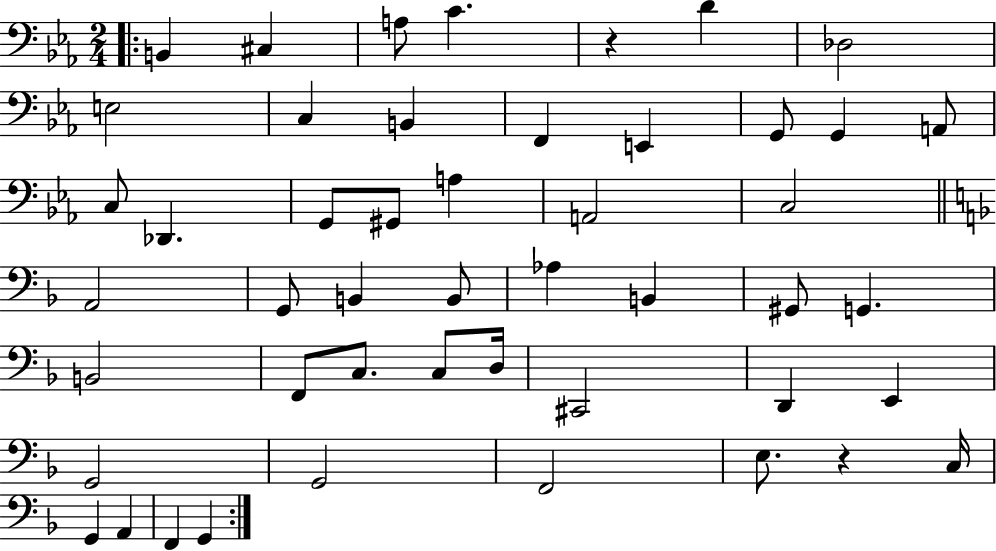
B2/q C#3/q A3/e C4/q. R/q D4/q Db3/h E3/h C3/q B2/q F2/q E2/q G2/e G2/q A2/e C3/e Db2/q. G2/e G#2/e A3/q A2/h C3/h A2/h G2/e B2/q B2/e Ab3/q B2/q G#2/e G2/q. B2/h F2/e C3/e. C3/e D3/s C#2/h D2/q E2/q G2/h G2/h F2/h E3/e. R/q C3/s G2/q A2/q F2/q G2/q